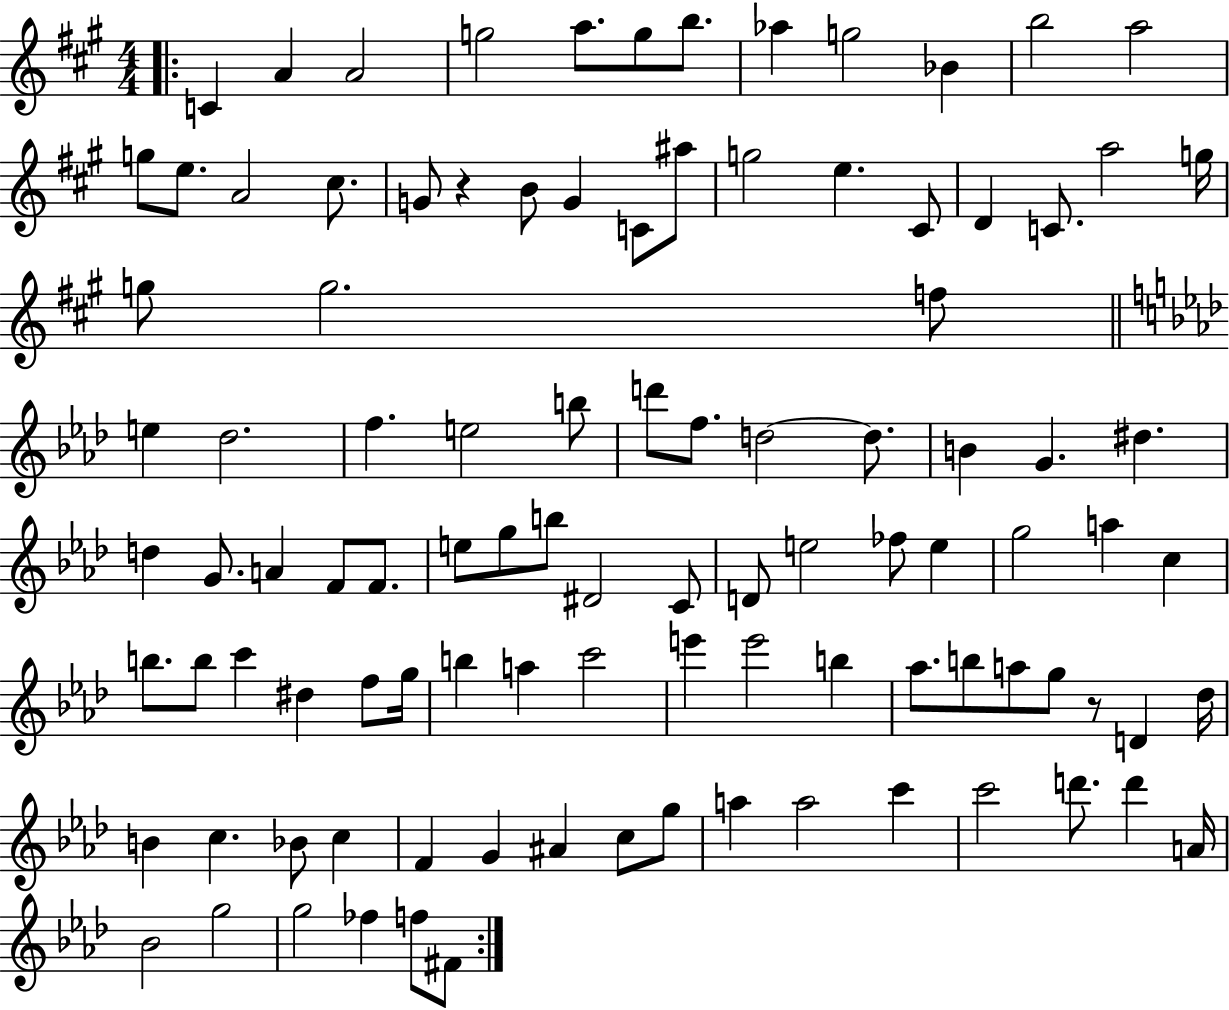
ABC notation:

X:1
T:
M:4/4
L:1/8
K:A
|: =C2 A2 A4 | =g4 a3/2 =g b3/2 | _a2 =g4 _B2 | b4 a4 |
=g e3/2 A4 c3/2 | =G z2 B =G2 =C ^a | =g4 e3 C | D2 =C3/2 a4 =g/2 |
=g =g6 =f ||
K:Ab
=e2 d6 | f3 =e4 =b | =d' f3/2 =d4- =d3/2 | =B2 G3 ^d3 |
=d2 G3/2 =A2 F F3/2 | =e g =b ^D4 C | =D =e4 _f =e2 | g4 =a2 c2 |
=b3/2 =b c'2 ^d2 f g/2 | =b2 =a2 c'4 | =e'2 =e'4 =b2 | a3/2 =b =a g z =D2 _d/2 |
=B2 c3 _B c2 | F2 G2 ^A2 c g | =a2 =a4 c'2 | c'4 =d'3/2 =d'2 =A/2 |
B4 g4 | g4 _f2 =f ^F :|